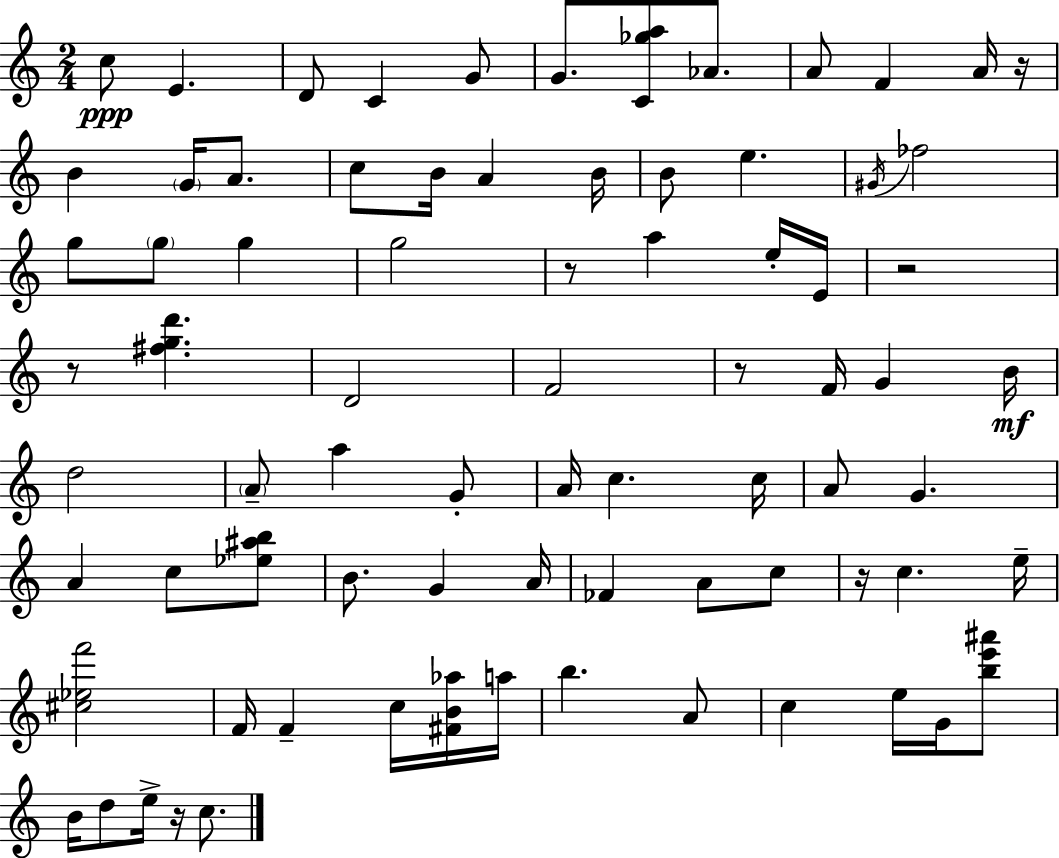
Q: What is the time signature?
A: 2/4